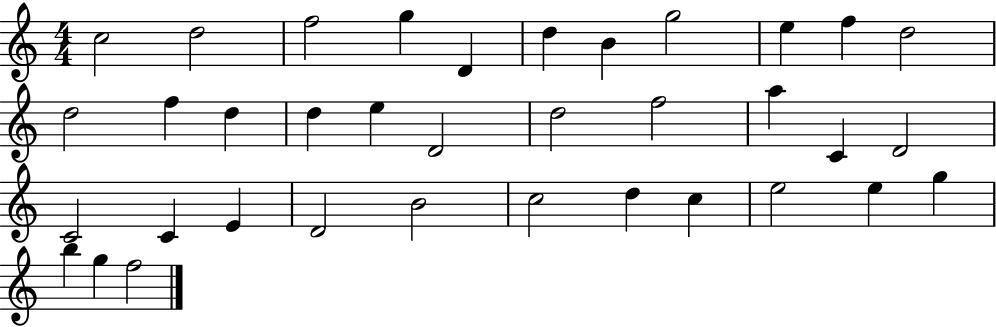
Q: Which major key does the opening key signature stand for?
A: C major